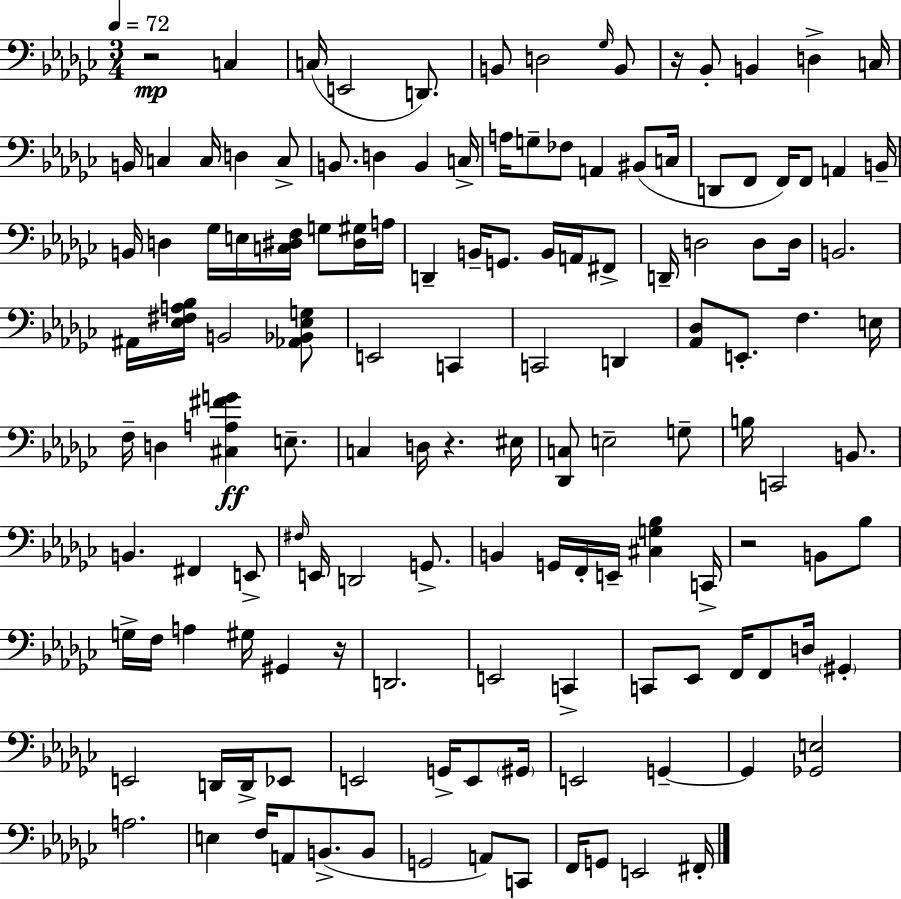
{
  \clef bass
  \numericTimeSignature
  \time 3/4
  \key ees \minor
  \tempo 4 = 72
  r2\mp c4 | c16( e,2 d,8.) | b,8 d2 \grace { ges16 } b,8 | r16 bes,8-. b,4 d4-> c16 | \break b,16 c4 c16 d4 c8-> | b,8. d4 b,4 c16-> | a16 g8-- fes8 a,4 bis,8( c16 | d,8 f,8 f,16) f,8 a,4 b,16-- | \break b,16 d4 ges16 e16 <c dis f>16 g8 <dis gis>16 a16 | d,4-- b,16-- g,8. b,16 a,16 fis,8-> | d,16-- d2 d8 d16 | b,2. | \break ais,16 <ees fis a bes>16 b,2 <aes, bes, ees g>8 | e,2 c,4 | c,2 d,4 | <aes, des>8 e,8.-. f4. e16 | \break f16-- d4 <cis a fis' g'>4\ff e8.-- | c4 d16 r4. eis16 | <des, c>8 e2-- g8-- | b16 c,2 b,8. | \break b,4. fis,4 e,8-> | \grace { fis16 } e,16 d,2 g,8.-> | b,4 g,16 f,16-. e,16-- <cis g bes>4 c,16-> | r2 b,8 bes8 | \break g16-> f16 a4 gis16 gis,4 r16 | d,2. | e,2 c,4-> | c,8 ees,8 f,16 f,8 d16 \parenthesize gis,4-. | \break e,2 d,16 d,16-> ees,8 | e,2 g,16-> e,8 \parenthesize gis,16 | e,2 g,4--~ | g,4 <ges, e>2 | \break a2. | e4 f16 a,8 b,8.->( b,8 | g,2 a,8) c,8 | f,16 g,8 e,2 fis,16-. | \break \bar "|."
}